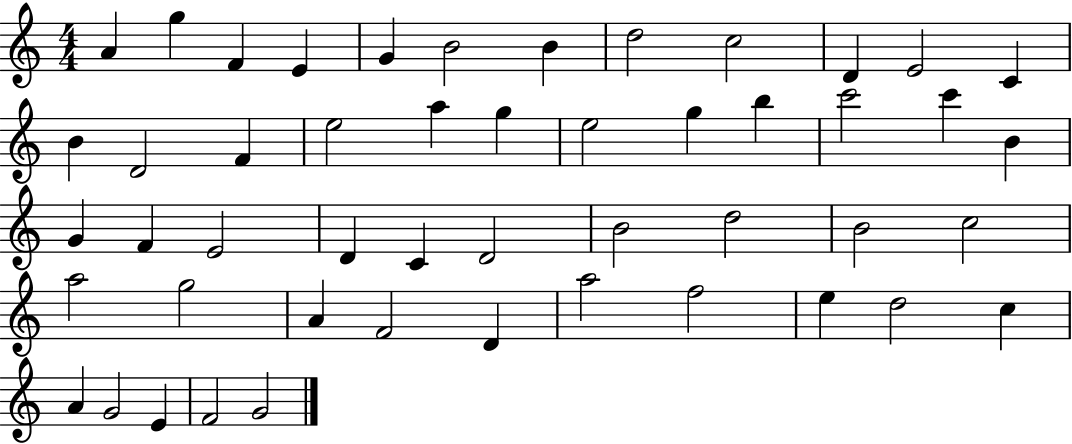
X:1
T:
M:4/4
L:1/8
K:C
A2 g2 F2 E2 | G2 B4 B2 | d4 c4 | D2 E4 C2 |
B2 D4 F2 | e4 a2 g2 | e4 g2 b2 | c'4 c'2 B2 |
G2 F2 E4 | D2 C2 D4 | B4 d4 | B4 c4 |
a4 g4 | A2 F4 D2 | a4 f4 | e2 d4 c2 |
A2 G4 E2 | F4 G4 |]